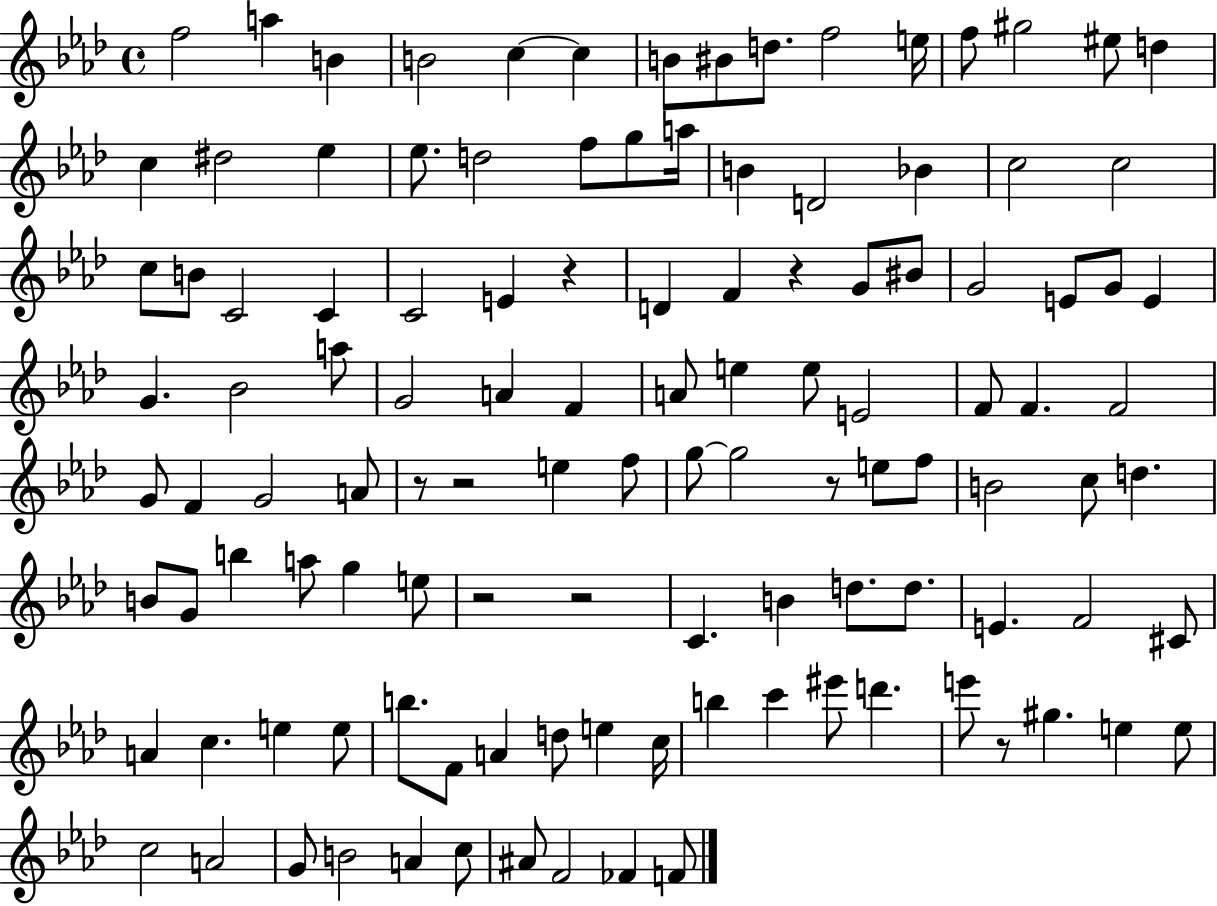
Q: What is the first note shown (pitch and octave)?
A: F5